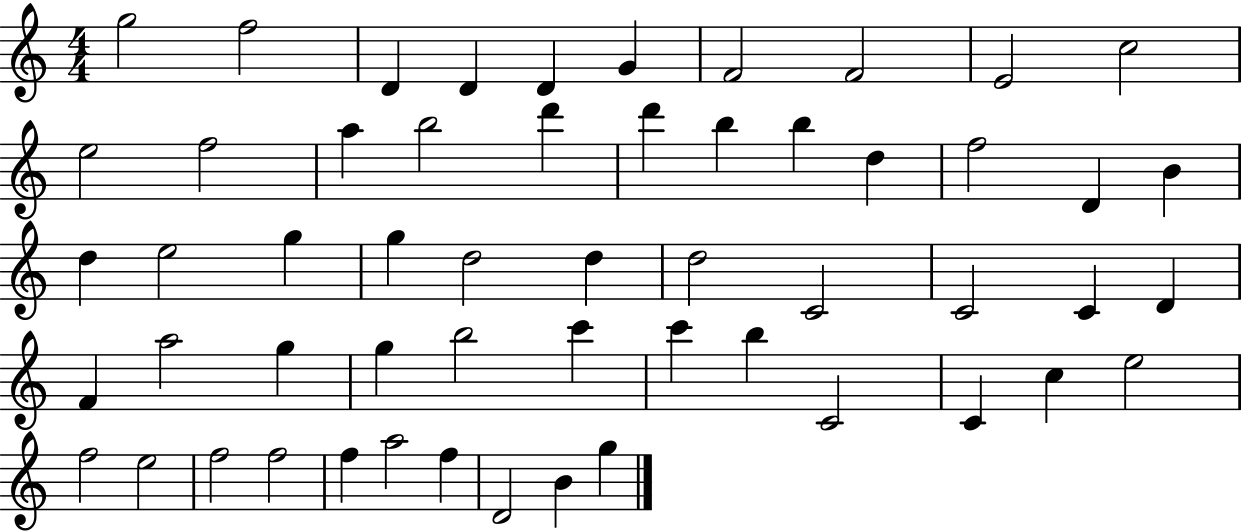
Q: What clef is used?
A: treble